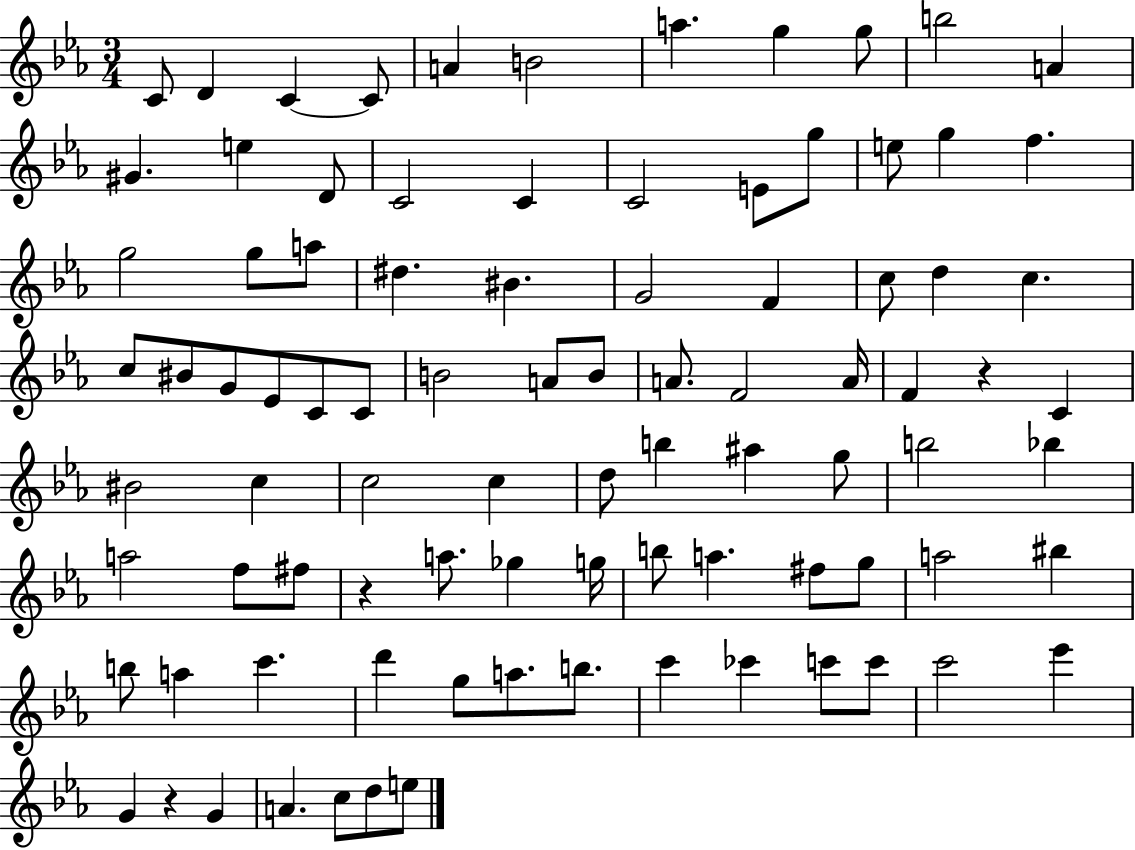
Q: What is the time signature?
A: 3/4